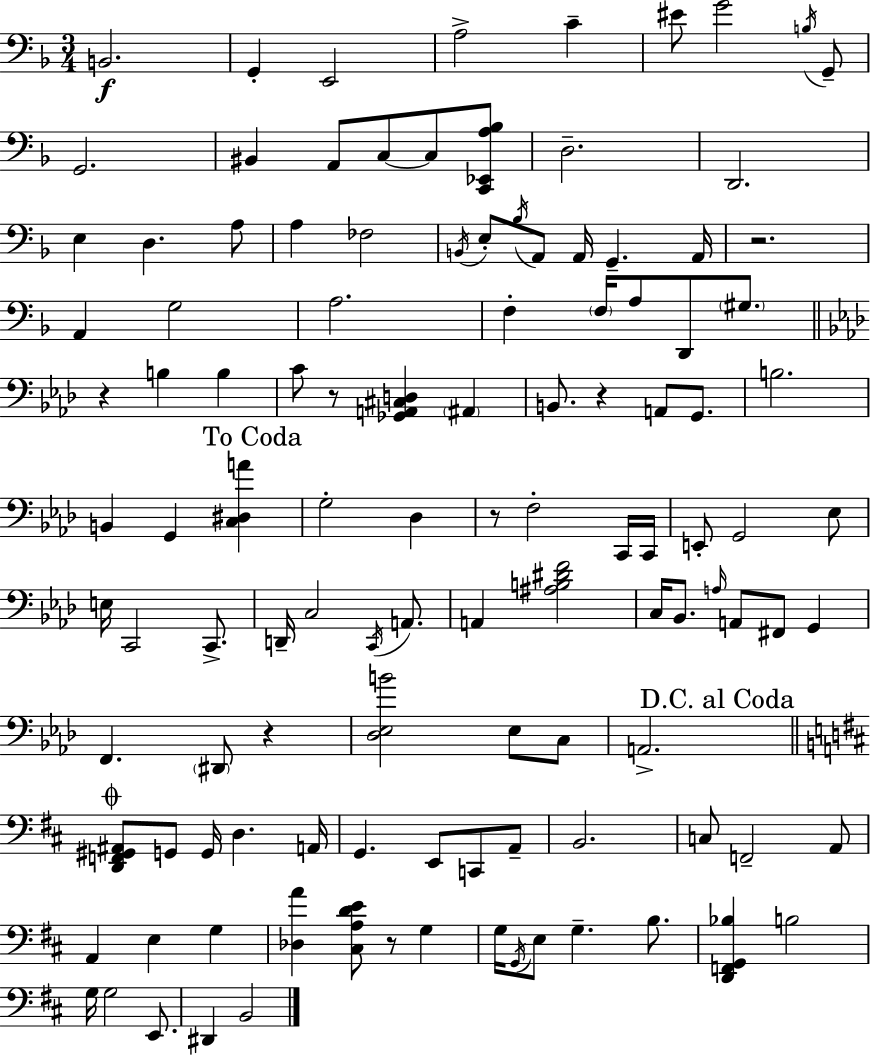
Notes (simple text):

B2/h. G2/q E2/h A3/h C4/q E#4/e G4/h {B3/s} G2/e G2/h. B#2/q A2/e C3/e C3/e [C2,Eb2,A3,Bb3]/e D3/h. D2/h. E3/q D3/q. A3/e A3/q Fb3/h {B2/s} E3/e {Bb3/s} A2/e A2/s G2/q. A2/s R/h. A2/q G3/h A3/h. F3/q F3/s A3/e D2/e G#3/e. R/q B3/q B3/q C4/e R/e [Gb2,A2,C#3,D3]/q A#2/q B2/e. R/q A2/e G2/e. B3/h. B2/q G2/q [C3,D#3,A4]/q G3/h Db3/q R/e F3/h C2/s C2/s E2/e G2/h Eb3/e E3/s C2/h C2/e. D2/s C3/h {C2/s} A2/e. A2/q [A#3,B3,D#4,F4]/h C3/s Bb2/e. {A3/s} A2/e F#2/e G2/q F2/q. D#2/e R/q [Db3,Eb3,B4]/h Eb3/e C3/e A2/h. [D2,F2,G#2,A#2]/e G2/e G2/s D3/q. A2/s G2/q. E2/e C2/e A2/e B2/h. C3/e F2/h A2/e A2/q E3/q G3/q [Db3,A4]/q [C#3,A3,D4,E4]/e R/e G3/q G3/s {G2/s} E3/e G3/q. B3/e. [D2,F2,G2,Bb3]/q B3/h G3/s G3/h E2/e. D#2/q B2/h